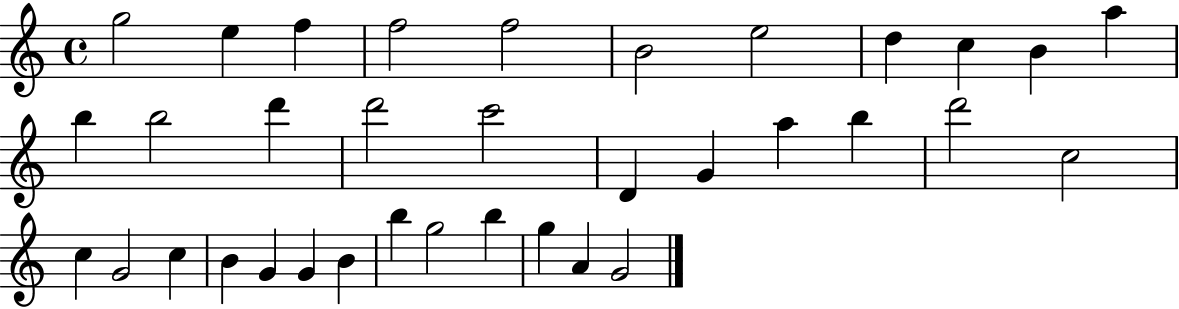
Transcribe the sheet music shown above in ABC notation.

X:1
T:
M:C
L:1/8
K:C
g4 e2 f2 | f4 f4 | B4 e4 | d2 c2 B2 a2 |
b2 b4 d'2 | d'4 c'4 | D2 G2 a2 b2 | d'4 c4 |
c2 G4 c2 | B2 G2 G2 B2 | b2 g4 b2 | g2 A2 G4 |]